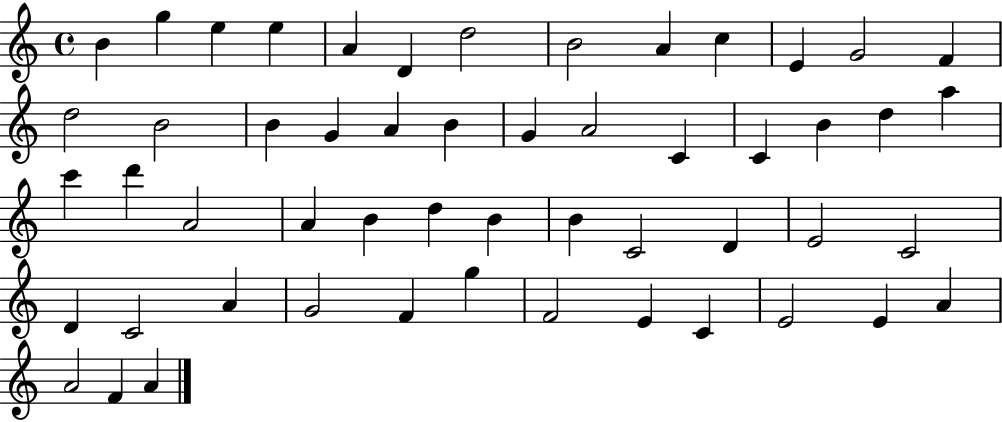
{
  \clef treble
  \time 4/4
  \defaultTimeSignature
  \key c \major
  b'4 g''4 e''4 e''4 | a'4 d'4 d''2 | b'2 a'4 c''4 | e'4 g'2 f'4 | \break d''2 b'2 | b'4 g'4 a'4 b'4 | g'4 a'2 c'4 | c'4 b'4 d''4 a''4 | \break c'''4 d'''4 a'2 | a'4 b'4 d''4 b'4 | b'4 c'2 d'4 | e'2 c'2 | \break d'4 c'2 a'4 | g'2 f'4 g''4 | f'2 e'4 c'4 | e'2 e'4 a'4 | \break a'2 f'4 a'4 | \bar "|."
}